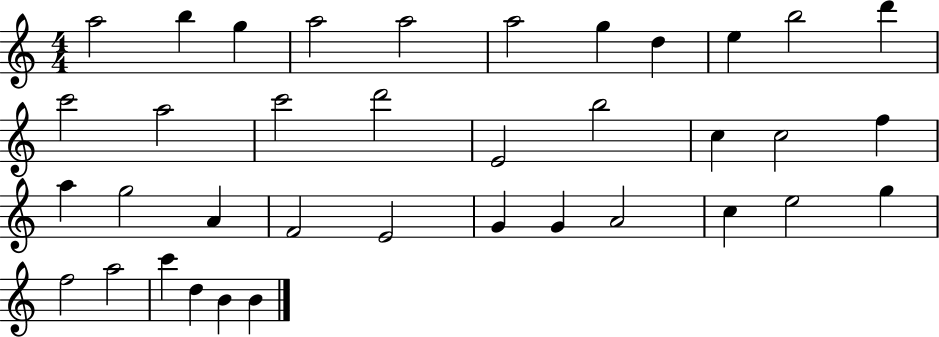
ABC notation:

X:1
T:
M:4/4
L:1/8
K:C
a4 b2 g2 | a4 a4 | a4 g2 d2 | e2 b4 d'2 |
c'4 a4 | c'4 d'4 | E4 b4 | c2 c4 f2 |
a2 g4 A2 | F4 E4 | G2 G2 A4 | c2 e4 g2 |
f4 a4 | c'2 d2 B2 B2 |]